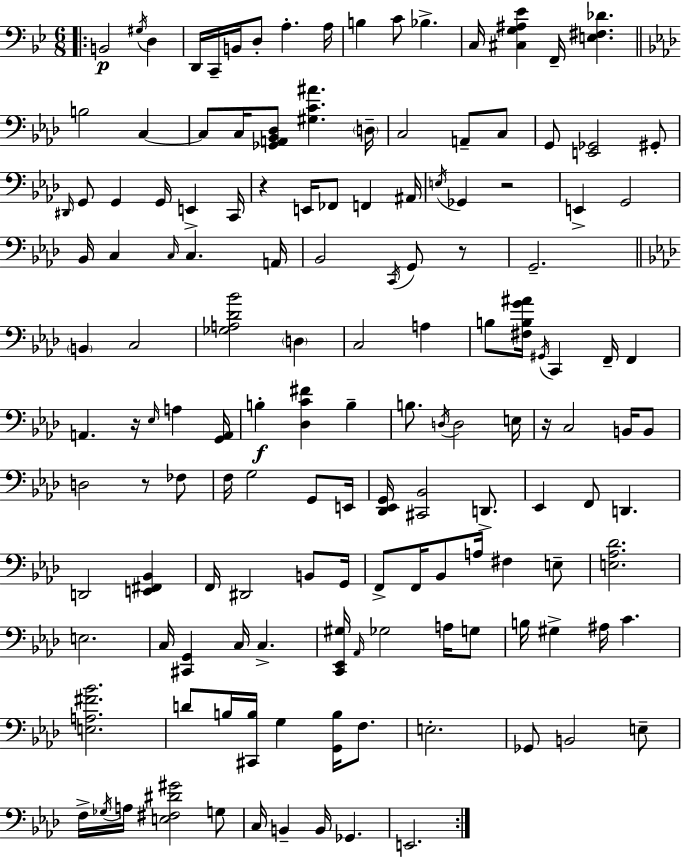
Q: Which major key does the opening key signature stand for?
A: Bb major